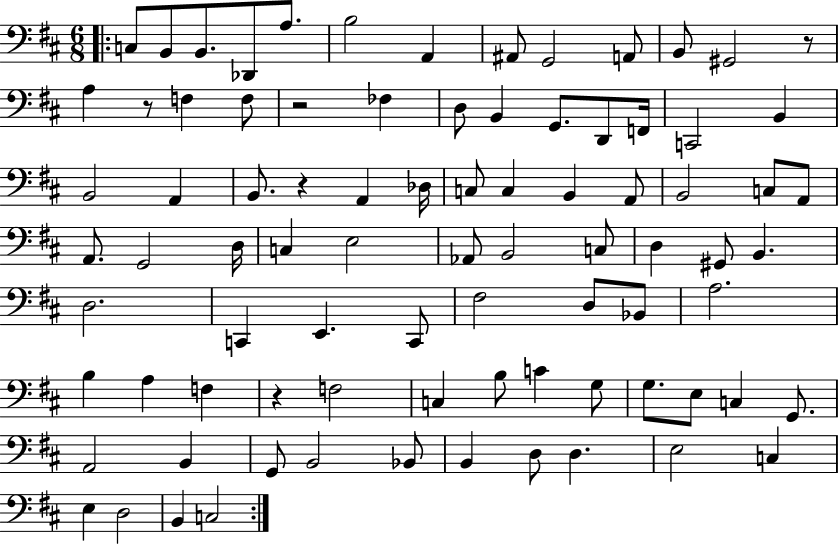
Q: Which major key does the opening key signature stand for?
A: D major